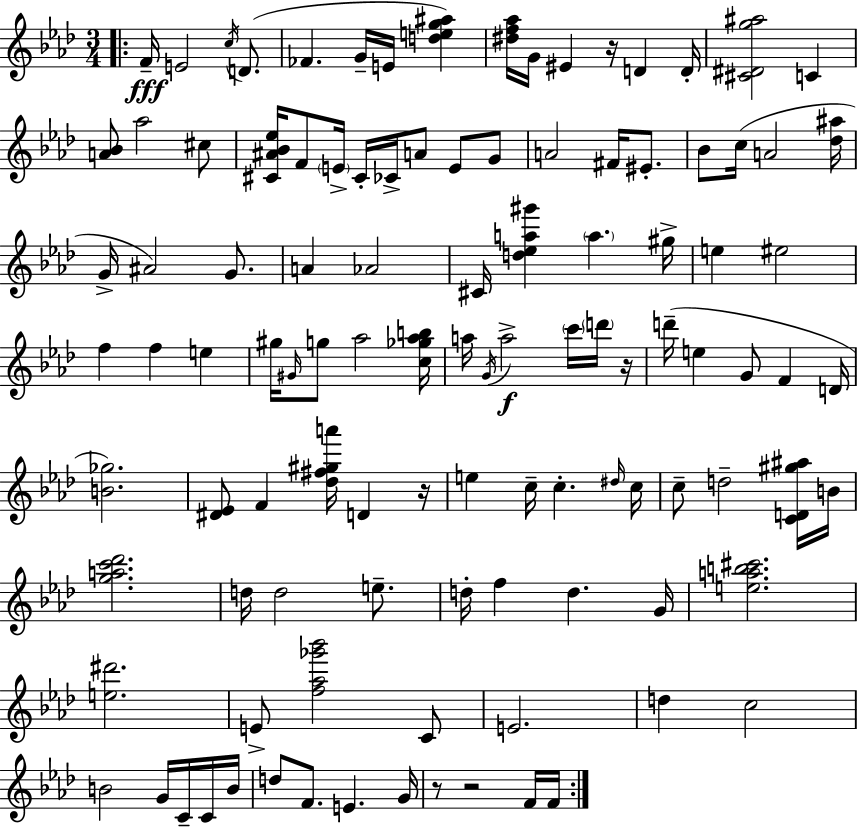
X:1
T:
M:3/4
L:1/8
K:Ab
|: !fff!!tenuto!F/2 =E4 {/c/2} (=D3/2 | _F3 !tenuto!G/2 =E/2 [=d=eg^a]2) | [^dfa]/2 G/2 ^E2 z/2 =D2 .=D/2 | [^C^Dg^a]4 =C2 |
[=AB] _a4 ^c | [^C^ABe]/2 F !accent!=E/2 .^C/2 !accent!_C/2 =A =E G | =A4 ^F/2 .^E3/2 | B (c/2 =A4 [d^a]/2 |
!accent!G/2 ^A4) G3/2 | =A2 _A4 | ^C/2 [=de=a^g']2 =a3 !accent!^g/2 | =e2 ^e4 |
f2 f2 =e2 | ^g/2 {^G/2} =g a4 [c_ga=b]/2 | =a/2 {/G/2} !f!!accent!=a4 c'/2 =d'/2 z/2 | (!tenuto!=d'/2 =e2 G F2 =D/2 |
[=B_g]6) | [^DE] F2 [_d^f^g=a']/2 =D2 z/2 | =e2 !tenuto!c/2 .c3 {^d/2} c/2 | !tenuto!c !tenuto!=d4 [C=D^g^a]/2 =B/2 |
[g=ac'd']6 | =d/2 =d4 !tenuto!=e3/2 | .=d/2 f2 =d3 G/2 | [=e=a=b^c']6 |
[=e^d']6 | !accent!=E [fa_g'b']4 C | =E6 | =d2 c4 |
=B4 G/2 !tenuto!C/2 C/2 =B/2 | =d F3/2 =E3 G/2 | z z4 F/2 F/2 :|